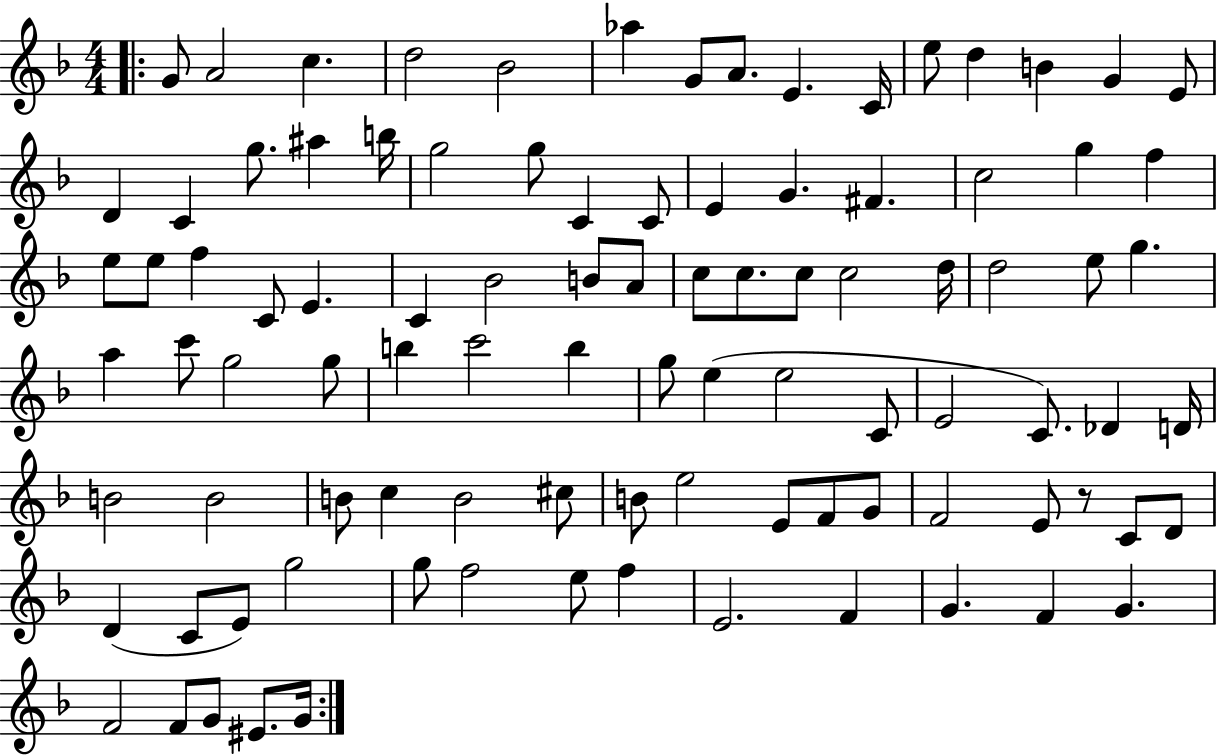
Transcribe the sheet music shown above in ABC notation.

X:1
T:
M:4/4
L:1/8
K:F
|: G A4 c3 | d4 B4 | _a2 G =A3/2 E3 C/2 | e d2 =B2 G2 E |
D2 C2 g3/2 ^a2 =b/2 | g4 g C2 C | E2 G3 ^F3 | c4 g2 f2 |
e e f2 C E3 | C2 B4 =B A | c c3/2 c c4 d/2 | d4 e g3 |
a2 c' g4 g | =b2 c'4 =b2 | g (e2 e4 C | E4 C3/2) _D2 =D/2 |
=B4 =B4 | =B c2 =B4 ^c | =B e4 E F G | F4 E z C D |
(D2 C E) g4 | g f4 e f2 | E6 F2 | G3 F2 G3 |
F4 F G ^E3/2 G/2 :|